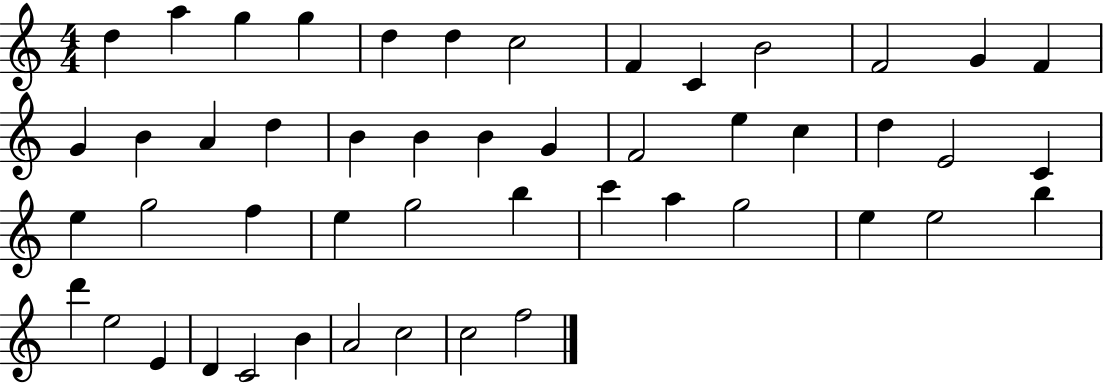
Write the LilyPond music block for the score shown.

{
  \clef treble
  \numericTimeSignature
  \time 4/4
  \key c \major
  d''4 a''4 g''4 g''4 | d''4 d''4 c''2 | f'4 c'4 b'2 | f'2 g'4 f'4 | \break g'4 b'4 a'4 d''4 | b'4 b'4 b'4 g'4 | f'2 e''4 c''4 | d''4 e'2 c'4 | \break e''4 g''2 f''4 | e''4 g''2 b''4 | c'''4 a''4 g''2 | e''4 e''2 b''4 | \break d'''4 e''2 e'4 | d'4 c'2 b'4 | a'2 c''2 | c''2 f''2 | \break \bar "|."
}